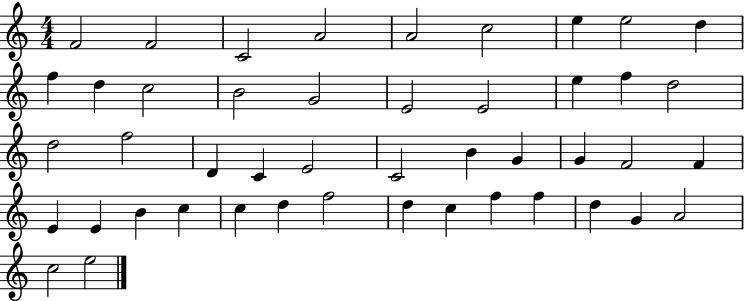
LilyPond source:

{
  \clef treble
  \numericTimeSignature
  \time 4/4
  \key c \major
  f'2 f'2 | c'2 a'2 | a'2 c''2 | e''4 e''2 d''4 | \break f''4 d''4 c''2 | b'2 g'2 | e'2 e'2 | e''4 f''4 d''2 | \break d''2 f''2 | d'4 c'4 e'2 | c'2 b'4 g'4 | g'4 f'2 f'4 | \break e'4 e'4 b'4 c''4 | c''4 d''4 f''2 | d''4 c''4 f''4 f''4 | d''4 g'4 a'2 | \break c''2 e''2 | \bar "|."
}